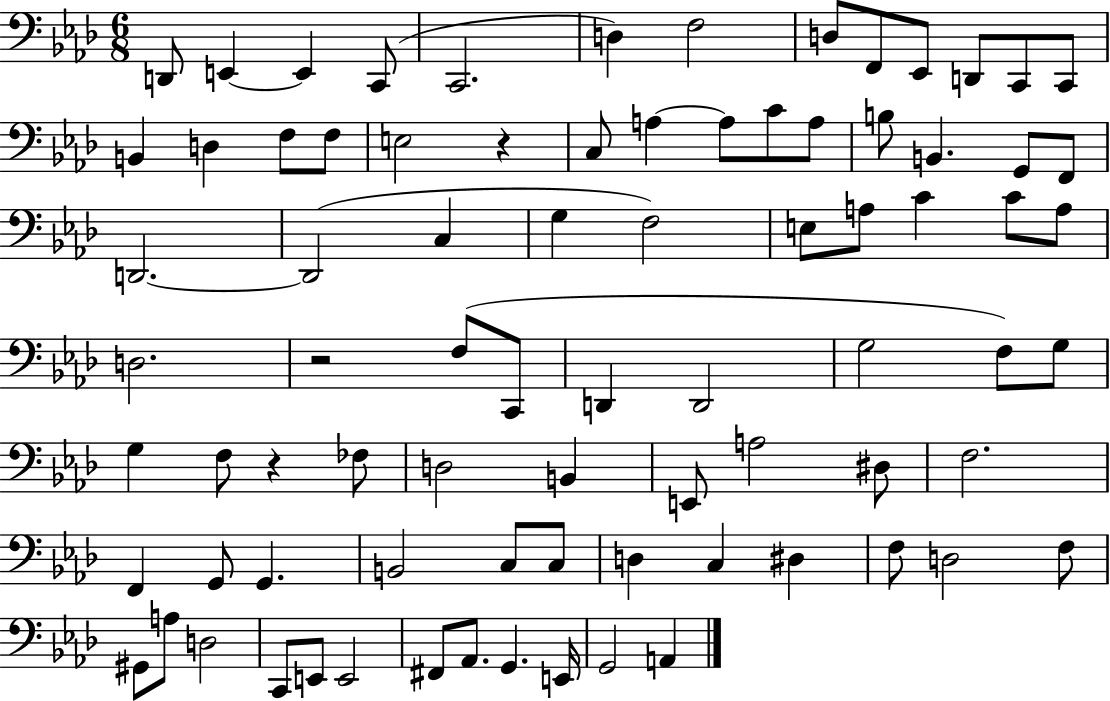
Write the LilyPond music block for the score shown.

{
  \clef bass
  \numericTimeSignature
  \time 6/8
  \key aes \major
  d,8 e,4~ e,4 c,8( | c,2. | d4) f2 | d8 f,8 ees,8 d,8 c,8 c,8 | \break b,4 d4 f8 f8 | e2 r4 | c8 a4~ a8 c'8 a8 | b8 b,4. g,8 f,8 | \break d,2.~ | d,2( c4 | g4 f2) | e8 a8 c'4 c'8 a8 | \break d2. | r2 f8( c,8 | d,4 d,2 | g2 f8) g8 | \break g4 f8 r4 fes8 | d2 b,4 | e,8 a2 dis8 | f2. | \break f,4 g,8 g,4. | b,2 c8 c8 | d4 c4 dis4 | f8 d2 f8 | \break gis,8 a8 d2 | c,8 e,8 e,2 | fis,8 aes,8. g,4. e,16 | g,2 a,4 | \break \bar "|."
}